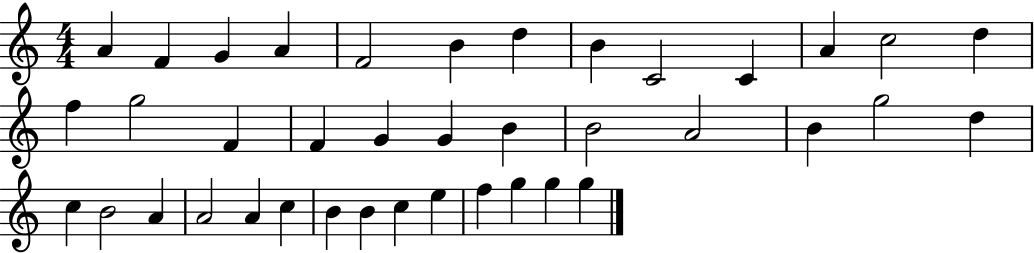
A4/q F4/q G4/q A4/q F4/h B4/q D5/q B4/q C4/h C4/q A4/q C5/h D5/q F5/q G5/h F4/q F4/q G4/q G4/q B4/q B4/h A4/h B4/q G5/h D5/q C5/q B4/h A4/q A4/h A4/q C5/q B4/q B4/q C5/q E5/q F5/q G5/q G5/q G5/q